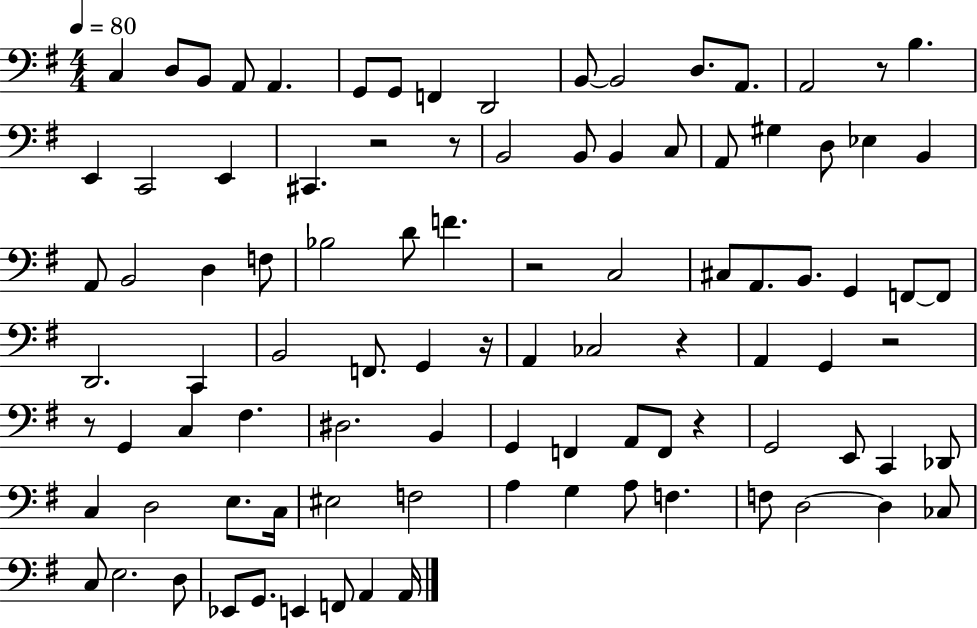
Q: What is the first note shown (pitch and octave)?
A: C3